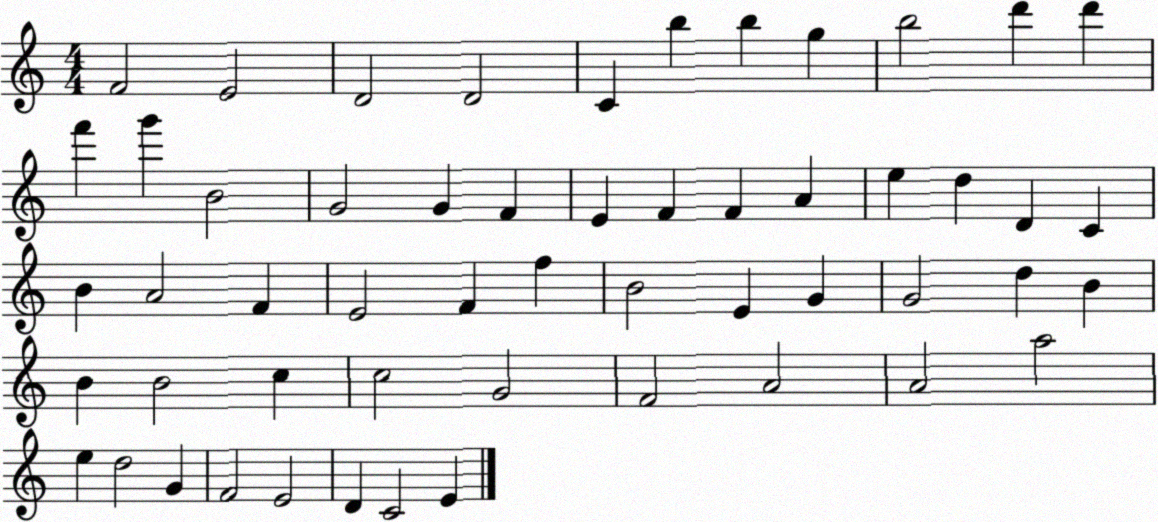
X:1
T:
M:4/4
L:1/8
K:C
F4 E4 | D4 D4 | C2 b2 b2 g2 | b4 d'2 d'2 |
f'2 g'2 B4 | G4 G2 F2 | E2 F2 F2 A2 | e2 d2 D2 C2 |
B2 A4 F2 | E4 F2 f2 | B4 E2 G2 | G4 d2 B2 |
B2 B4 c2 | c4 G4 | F4 A4 | A4 a4 |
e2 d4 G2 | F4 E4 | D2 C4 E2 |]